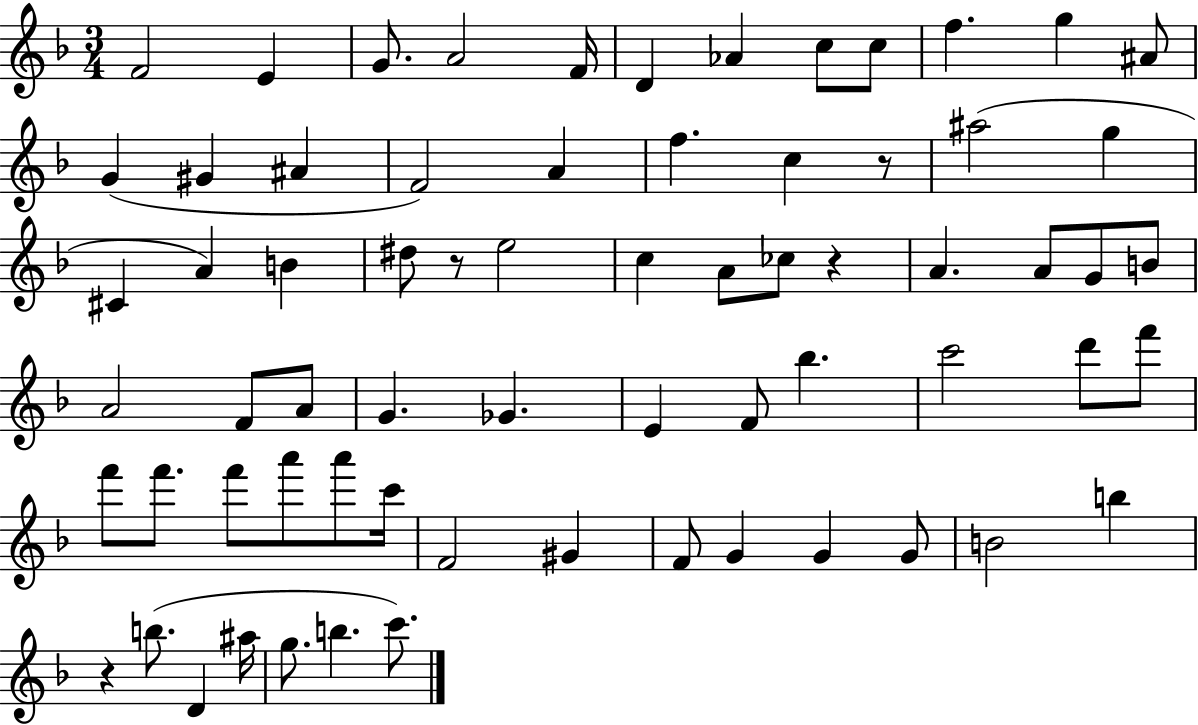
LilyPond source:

{
  \clef treble
  \numericTimeSignature
  \time 3/4
  \key f \major
  f'2 e'4 | g'8. a'2 f'16 | d'4 aes'4 c''8 c''8 | f''4. g''4 ais'8 | \break g'4( gis'4 ais'4 | f'2) a'4 | f''4. c''4 r8 | ais''2( g''4 | \break cis'4 a'4) b'4 | dis''8 r8 e''2 | c''4 a'8 ces''8 r4 | a'4. a'8 g'8 b'8 | \break a'2 f'8 a'8 | g'4. ges'4. | e'4 f'8 bes''4. | c'''2 d'''8 f'''8 | \break f'''8 f'''8. f'''8 a'''8 a'''8 c'''16 | f'2 gis'4 | f'8 g'4 g'4 g'8 | b'2 b''4 | \break r4 b''8.( d'4 ais''16 | g''8. b''4. c'''8.) | \bar "|."
}